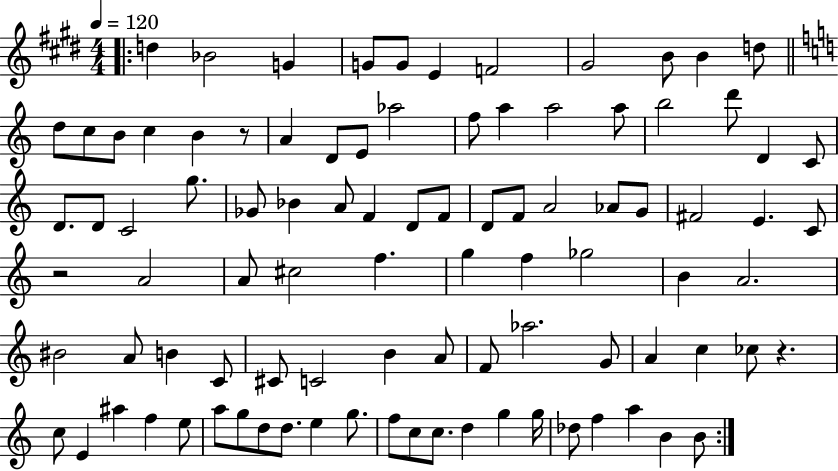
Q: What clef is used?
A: treble